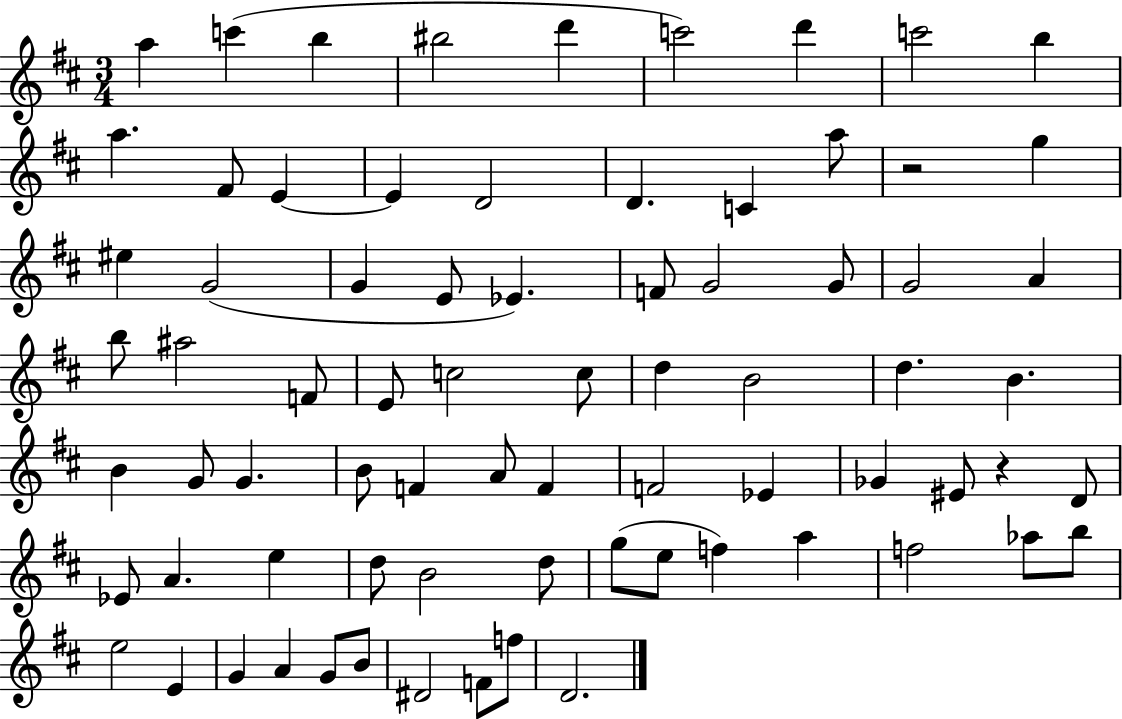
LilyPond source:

{
  \clef treble
  \numericTimeSignature
  \time 3/4
  \key d \major
  a''4 c'''4( b''4 | bis''2 d'''4 | c'''2) d'''4 | c'''2 b''4 | \break a''4. fis'8 e'4~ | e'4 d'2 | d'4. c'4 a''8 | r2 g''4 | \break eis''4 g'2( | g'4 e'8 ees'4.) | f'8 g'2 g'8 | g'2 a'4 | \break b''8 ais''2 f'8 | e'8 c''2 c''8 | d''4 b'2 | d''4. b'4. | \break b'4 g'8 g'4. | b'8 f'4 a'8 f'4 | f'2 ees'4 | ges'4 eis'8 r4 d'8 | \break ees'8 a'4. e''4 | d''8 b'2 d''8 | g''8( e''8 f''4) a''4 | f''2 aes''8 b''8 | \break e''2 e'4 | g'4 a'4 g'8 b'8 | dis'2 f'8 f''8 | d'2. | \break \bar "|."
}